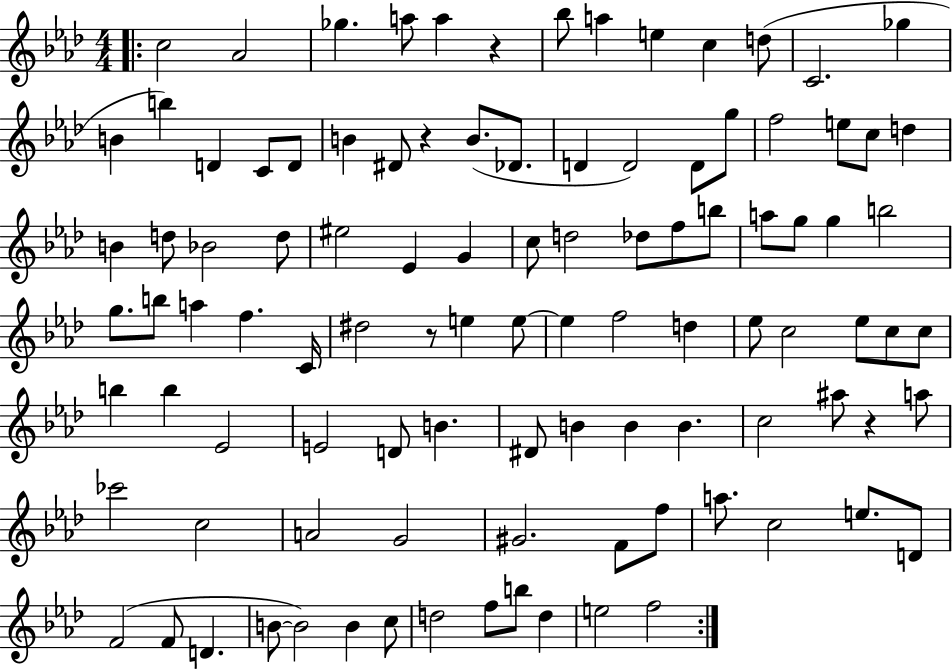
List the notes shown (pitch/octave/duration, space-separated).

C5/h Ab4/h Gb5/q. A5/e A5/q R/q Bb5/e A5/q E5/q C5/q D5/e C4/h. Gb5/q B4/q B5/q D4/q C4/e D4/e B4/q D#4/e R/q B4/e. Db4/e. D4/q D4/h D4/e G5/e F5/h E5/e C5/e D5/q B4/q D5/e Bb4/h D5/e E#5/h Eb4/q G4/q C5/e D5/h Db5/e F5/e B5/e A5/e G5/e G5/q B5/h G5/e. B5/e A5/q F5/q. C4/s D#5/h R/e E5/q E5/e E5/q F5/h D5/q Eb5/e C5/h Eb5/e C5/e C5/e B5/q B5/q Eb4/h E4/h D4/e B4/q. D#4/e B4/q B4/q B4/q. C5/h A#5/e R/q A5/e Cb6/h C5/h A4/h G4/h G#4/h. F4/e F5/e A5/e. C5/h E5/e. D4/e F4/h F4/e D4/q. B4/e B4/h B4/q C5/e D5/h F5/e B5/e D5/q E5/h F5/h